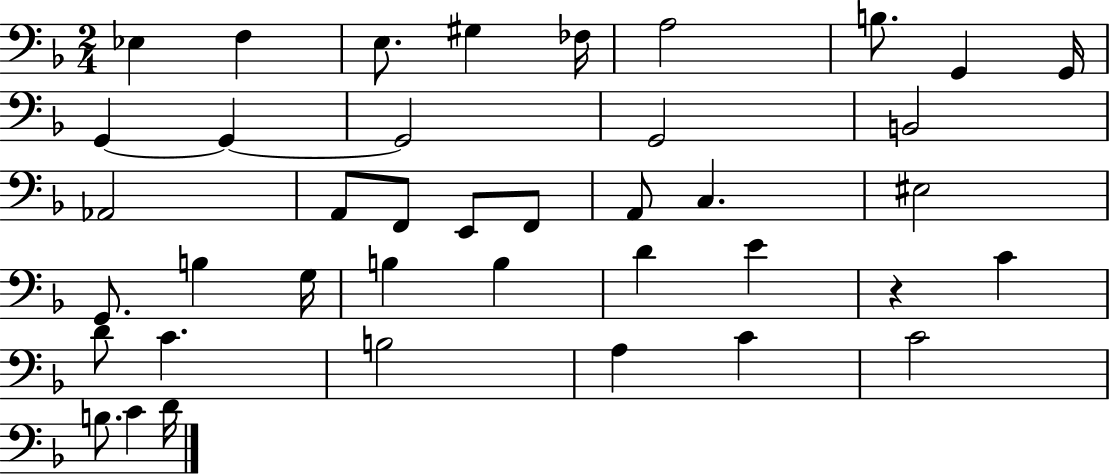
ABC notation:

X:1
T:
M:2/4
L:1/8
K:F clef=bass
_E,2 F,2 | E,3/2 ^G,2 _F,/2 | A,4 | =B,3/2 G,,2 G,,/2 |
G,,2- G,,2- | G,,4 | G,,4 | =B,,4 |
_A,,4 | A,, F,, E,, F,, | A,, C,3 | ^E,4 |
G,,3/2 =B,2 G,/2 | =B,2 =B,2 | D2 E2 | z2 C2 |
D C3 | =B,4 | A,2 C2 | C4 |
=B,3/2 C2 D/2 |]